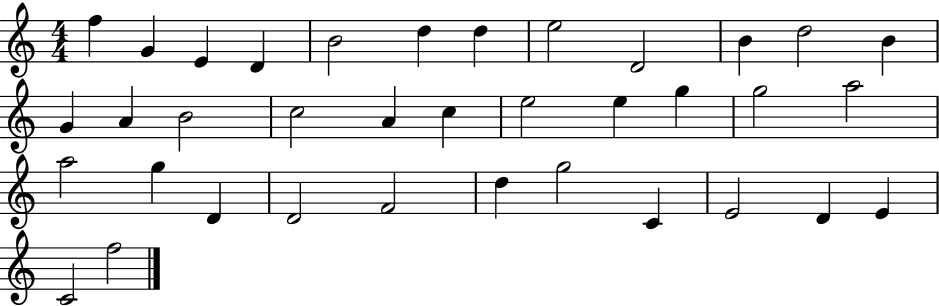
F5/q G4/q E4/q D4/q B4/h D5/q D5/q E5/h D4/h B4/q D5/h B4/q G4/q A4/q B4/h C5/h A4/q C5/q E5/h E5/q G5/q G5/h A5/h A5/h G5/q D4/q D4/h F4/h D5/q G5/h C4/q E4/h D4/q E4/q C4/h F5/h